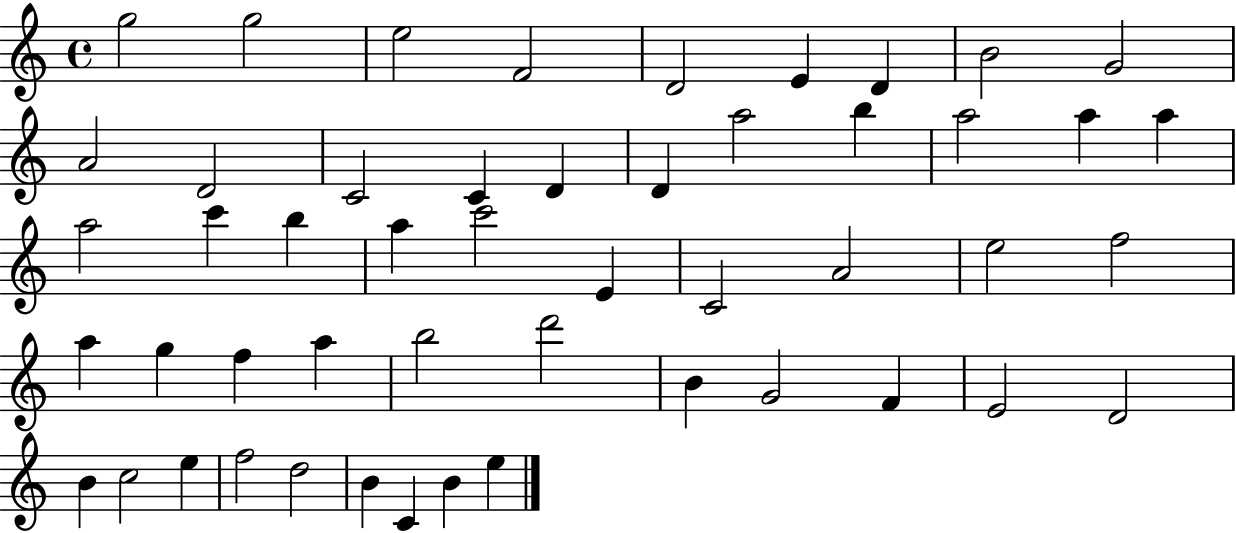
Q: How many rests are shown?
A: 0